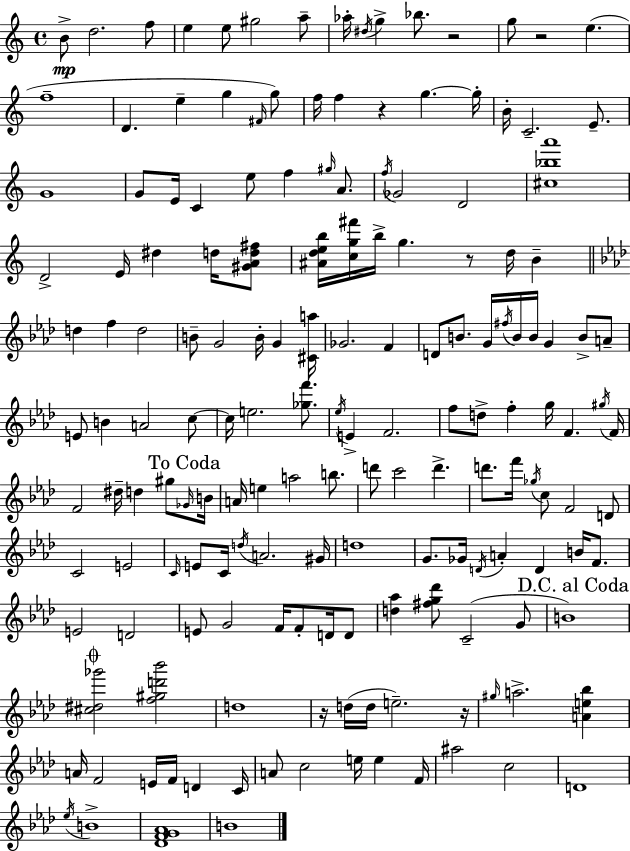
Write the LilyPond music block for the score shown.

{
  \clef treble
  \time 4/4
  \defaultTimeSignature
  \key a \minor
  b'8->\mp d''2. f''8 | e''4 e''8 gis''2 a''8-- | aes''16-. \acciaccatura { dis''16 } g''4-> bes''8. r2 | g''8 r2 e''4.( | \break f''1-- | d'4. e''4-- g''4 \grace { fis'16 }) g''8 | f''16 f''4 r4 g''4.~ g''16-. | b'16-. c'2.-- e'8.-- | \break g'1 | g'8 e'16 c'4 e''8 f''4 \grace { gis''16 } a'8. | \acciaccatura { f''16 } ges'2 d'2 | <cis'' bes'' a'''>1 | \break d'2-> e'16 dis''4 d''16 <gis' a' d'' fis''>8 | <ais' d'' e'' b''>16 <c'' g'' fis'''>16 b''16-> g''4. r8 d''16 b'4-- | \bar "||" \break \key f \minor d''4 f''4 d''2 | b'8-- g'2 b'16-. g'4 <cis' a''>16 | ges'2. f'4 | d'8 b'8. g'16 \acciaccatura { fis''16 } b'16 b'16 g'4 b'8-> a'8-- | \break e'8 b'4 a'2 c''8~ | c''16 e''2. <ges'' f'''>8. | \acciaccatura { ees''16 } e'4-> f'2. | f''8 d''8-> f''4-. g''16 f'4. \acciaccatura { gis''16 } f'16 | \break f'2 dis''16-- d''4 gis''8 \grace { ges'16 } b'16 | \once \override Score.RehearsalMark.break-visibility = #begin-of-line-invisible \once \override Score.RehearsalMark.self-alignment-X = #RIGHT \mark "To Coda" a'16 e''4 a''2 b''8. | d'''8 c'''2 d'''4.-> | d'''8. f'''16 \acciaccatura { ges''16 } c''8 f'2 d'8 | \break c'2 e'2 | \grace { c'16 } e'8 c'16 \acciaccatura { d''16 } a'2. gis'16 | d''1 | g'8. ges'16 \acciaccatura { d'16 } a'4-. d'4 b'16 f'8. | \break e'2 d'2 | e'8 g'2 f'16 f'8-. d'16 d'8 | <d'' aes''>4 <fis'' g'' des'''>8 c'2--( g'8 | b'1) | \break \once \override Score.RehearsalMark.break-visibility = #begin-of-line-invisible \once \override Score.RehearsalMark.self-alignment-X = #RIGHT \mark "D.C. al Coda" <>^\markup { \musicglyph "scripts.coda" } <cis'' dis'' ges'''>2 <f'' gis'' d''' bes'''>2 | d''1 | r16 d''16( d''16 e''2.--) r16 | \grace { gis''16 } a''2.-> <a' e'' bes''>4 | \break a'16 f'2 e'16 f'16 d'4 c'16 | a'8 c''2 e''16 e''4 f'16 | ais''2 c''2 | d'1 | \break \acciaccatura { ees''16 } b'1-> | <des' f' g' aes'>1 | b'1 | \bar "|."
}